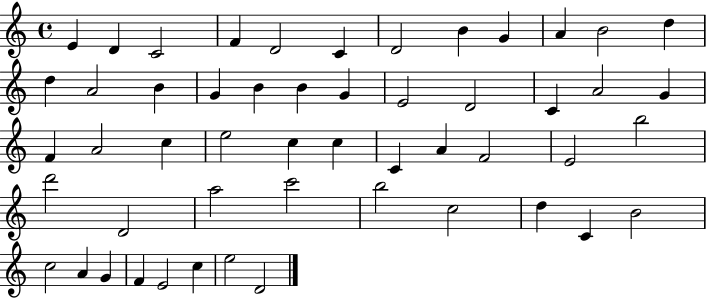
{
  \clef treble
  \time 4/4
  \defaultTimeSignature
  \key c \major
  e'4 d'4 c'2 | f'4 d'2 c'4 | d'2 b'4 g'4 | a'4 b'2 d''4 | \break d''4 a'2 b'4 | g'4 b'4 b'4 g'4 | e'2 d'2 | c'4 a'2 g'4 | \break f'4 a'2 c''4 | e''2 c''4 c''4 | c'4 a'4 f'2 | e'2 b''2 | \break d'''2 d'2 | a''2 c'''2 | b''2 c''2 | d''4 c'4 b'2 | \break c''2 a'4 g'4 | f'4 e'2 c''4 | e''2 d'2 | \bar "|."
}